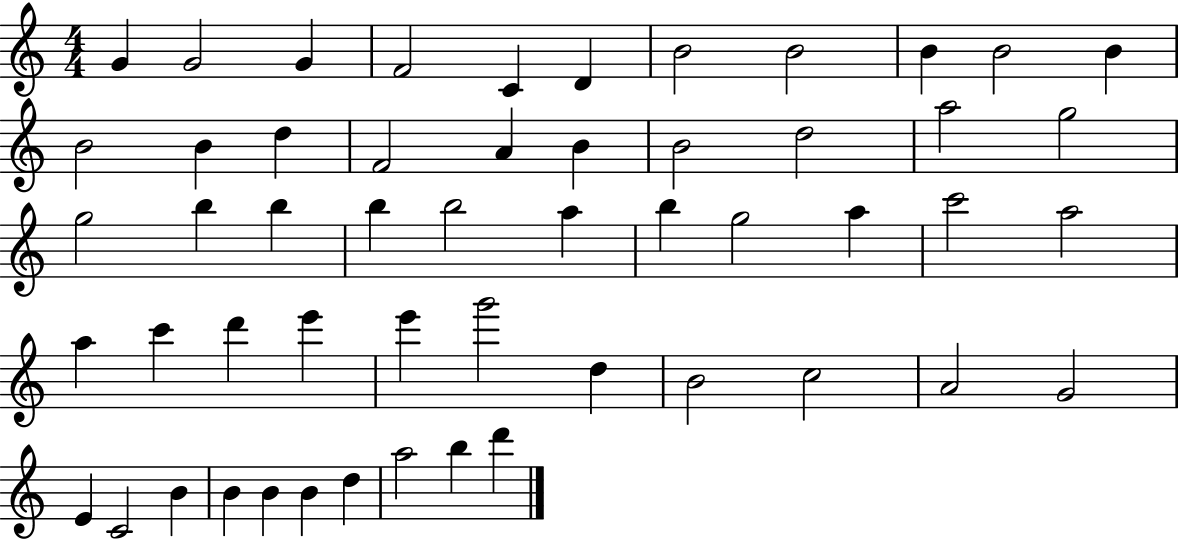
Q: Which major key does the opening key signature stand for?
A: C major